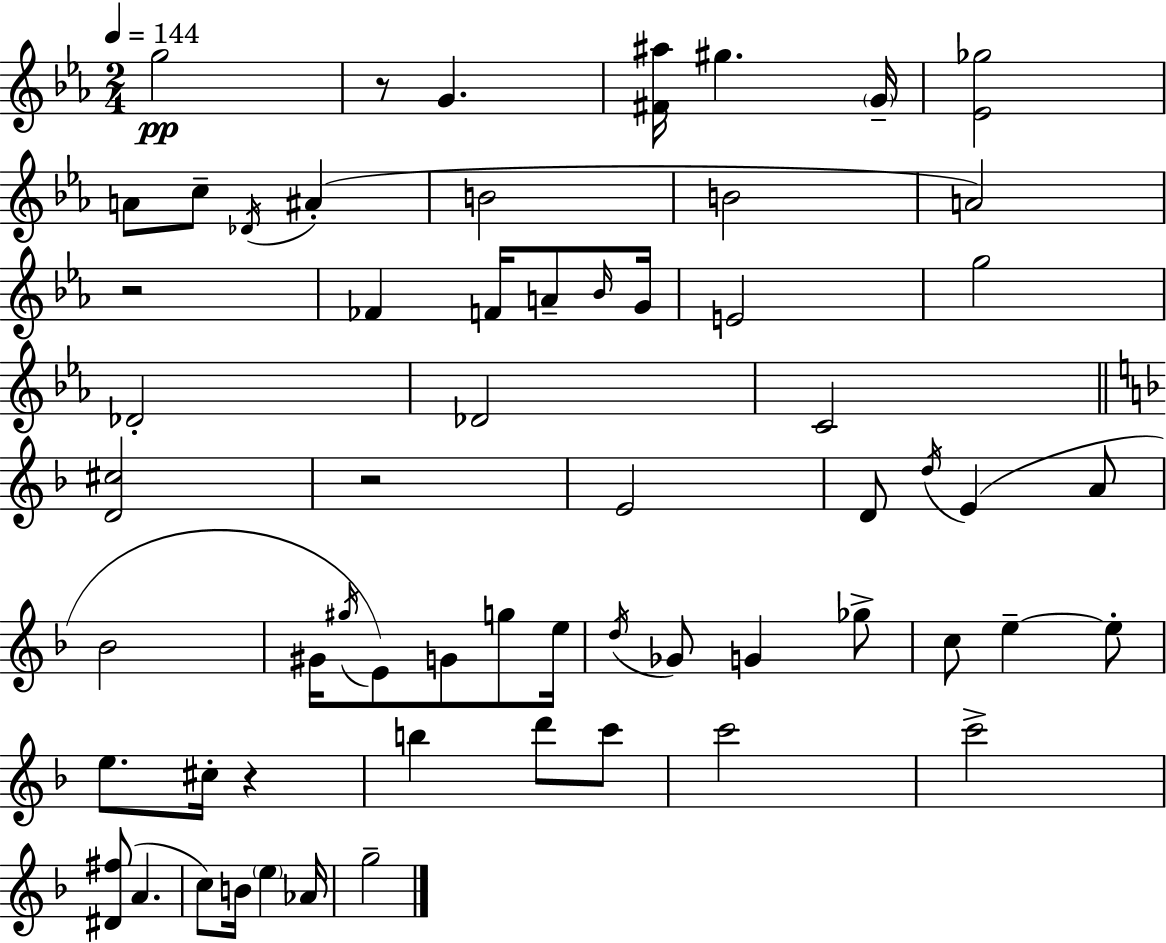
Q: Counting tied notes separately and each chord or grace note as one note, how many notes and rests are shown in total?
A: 61